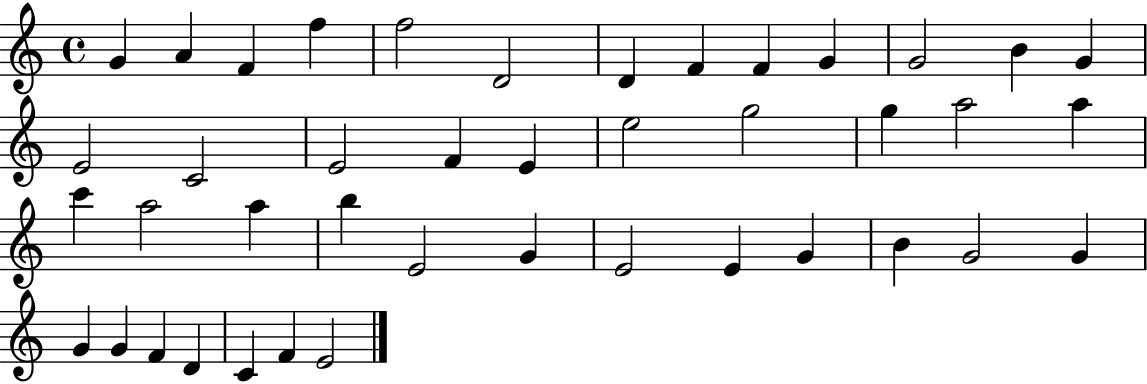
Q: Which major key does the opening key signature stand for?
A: C major